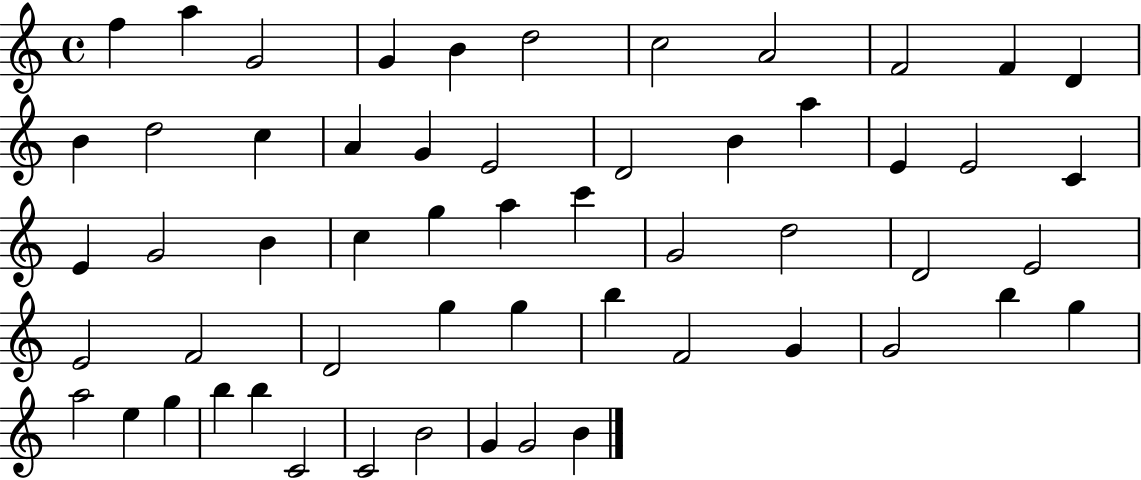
{
  \clef treble
  \time 4/4
  \defaultTimeSignature
  \key c \major
  f''4 a''4 g'2 | g'4 b'4 d''2 | c''2 a'2 | f'2 f'4 d'4 | \break b'4 d''2 c''4 | a'4 g'4 e'2 | d'2 b'4 a''4 | e'4 e'2 c'4 | \break e'4 g'2 b'4 | c''4 g''4 a''4 c'''4 | g'2 d''2 | d'2 e'2 | \break e'2 f'2 | d'2 g''4 g''4 | b''4 f'2 g'4 | g'2 b''4 g''4 | \break a''2 e''4 g''4 | b''4 b''4 c'2 | c'2 b'2 | g'4 g'2 b'4 | \break \bar "|."
}